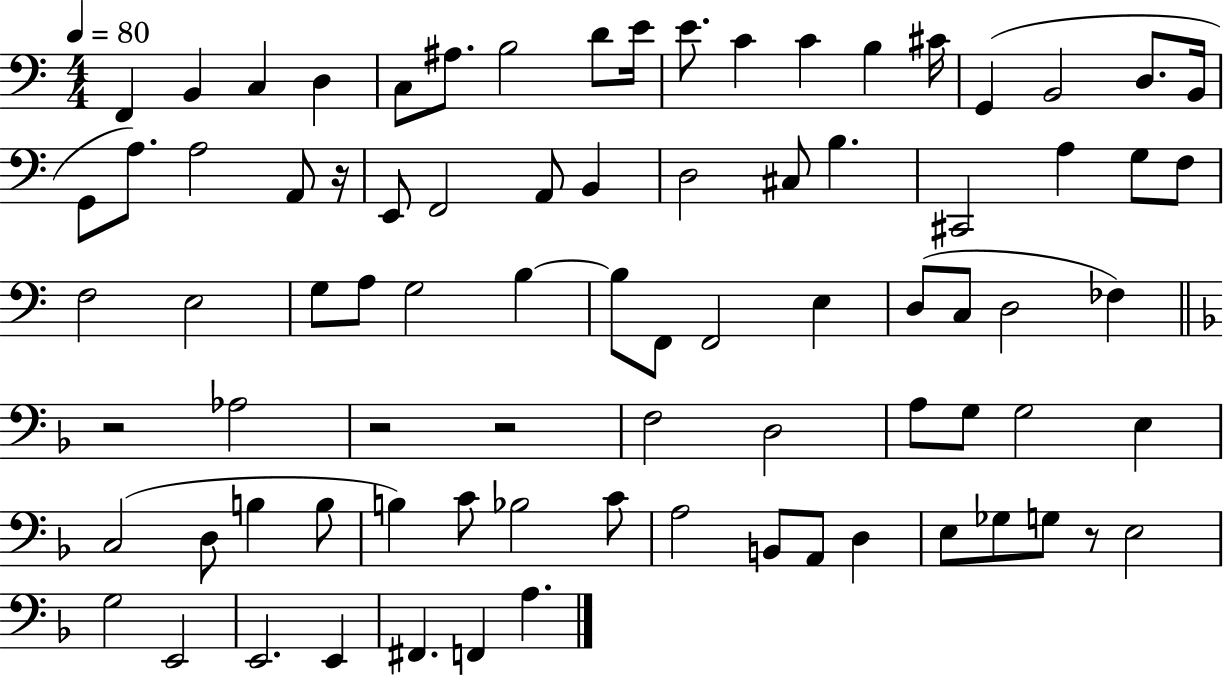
{
  \clef bass
  \numericTimeSignature
  \time 4/4
  \key c \major
  \tempo 4 = 80
  f,4 b,4 c4 d4 | c8 ais8. b2 d'8 e'16 | e'8. c'4 c'4 b4 cis'16 | g,4( b,2 d8. b,16 | \break g,8 a8.) a2 a,8 r16 | e,8 f,2 a,8 b,4 | d2 cis8 b4. | cis,2 a4 g8 f8 | \break f2 e2 | g8 a8 g2 b4~ | b8 f,8 f,2 e4 | d8( c8 d2 fes4) | \break \bar "||" \break \key f \major r2 aes2 | r2 r2 | f2 d2 | a8 g8 g2 e4 | \break c2( d8 b4 b8 | b4) c'8 bes2 c'8 | a2 b,8 a,8 d4 | e8 ges8 g8 r8 e2 | \break g2 e,2 | e,2. e,4 | fis,4. f,4 a4. | \bar "|."
}